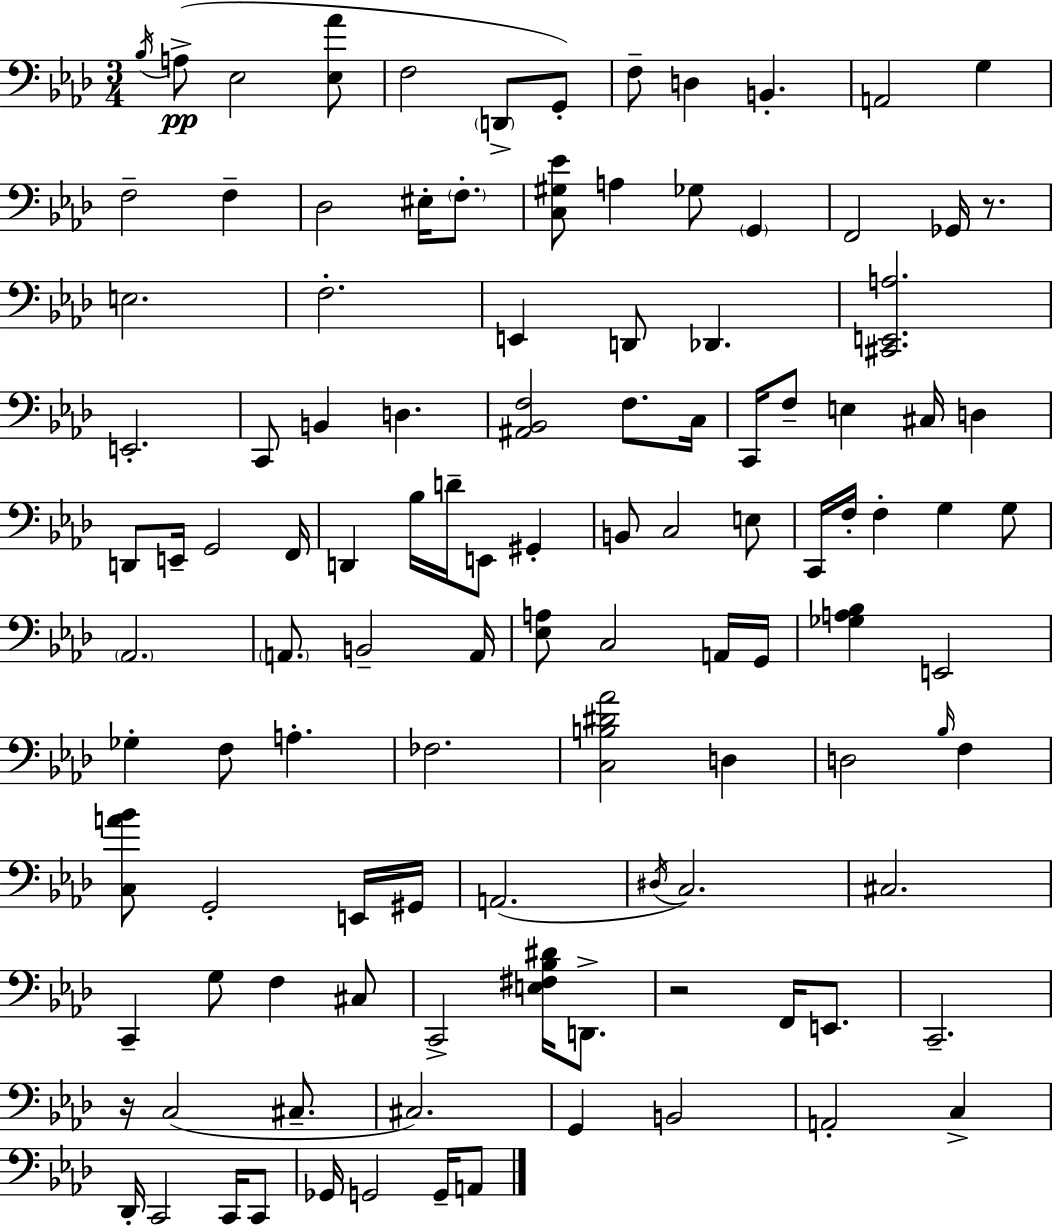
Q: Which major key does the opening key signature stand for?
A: Ab major